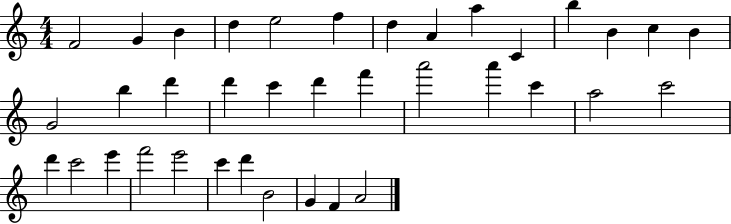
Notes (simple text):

F4/h G4/q B4/q D5/q E5/h F5/q D5/q A4/q A5/q C4/q B5/q B4/q C5/q B4/q G4/h B5/q D6/q D6/q C6/q D6/q F6/q A6/h A6/q C6/q A5/h C6/h D6/q C6/h E6/q F6/h E6/h C6/q D6/q B4/h G4/q F4/q A4/h